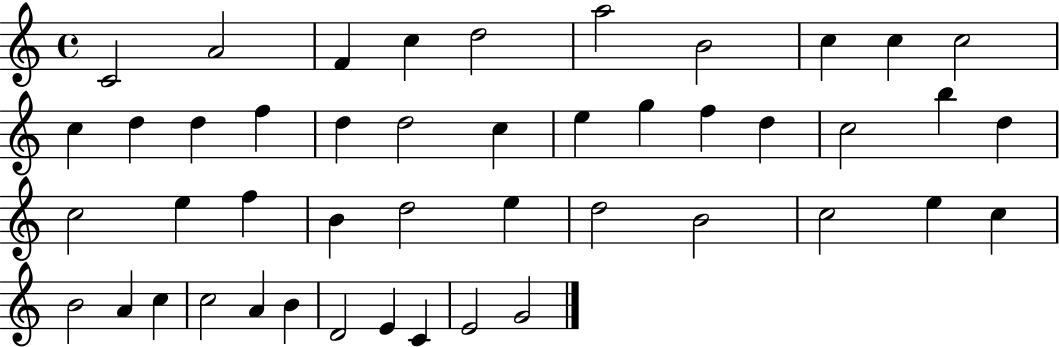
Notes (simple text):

C4/h A4/h F4/q C5/q D5/h A5/h B4/h C5/q C5/q C5/h C5/q D5/q D5/q F5/q D5/q D5/h C5/q E5/q G5/q F5/q D5/q C5/h B5/q D5/q C5/h E5/q F5/q B4/q D5/h E5/q D5/h B4/h C5/h E5/q C5/q B4/h A4/q C5/q C5/h A4/q B4/q D4/h E4/q C4/q E4/h G4/h